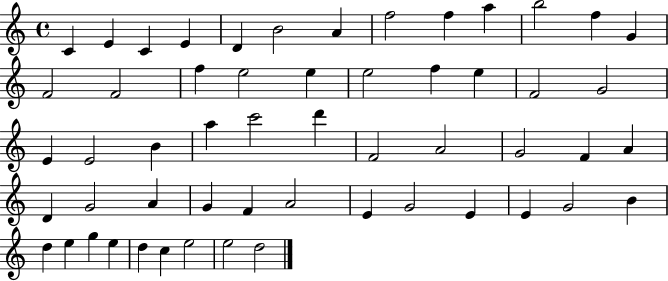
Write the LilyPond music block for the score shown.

{
  \clef treble
  \time 4/4
  \defaultTimeSignature
  \key c \major
  c'4 e'4 c'4 e'4 | d'4 b'2 a'4 | f''2 f''4 a''4 | b''2 f''4 g'4 | \break f'2 f'2 | f''4 e''2 e''4 | e''2 f''4 e''4 | f'2 g'2 | \break e'4 e'2 b'4 | a''4 c'''2 d'''4 | f'2 a'2 | g'2 f'4 a'4 | \break d'4 g'2 a'4 | g'4 f'4 a'2 | e'4 g'2 e'4 | e'4 g'2 b'4 | \break d''4 e''4 g''4 e''4 | d''4 c''4 e''2 | e''2 d''2 | \bar "|."
}